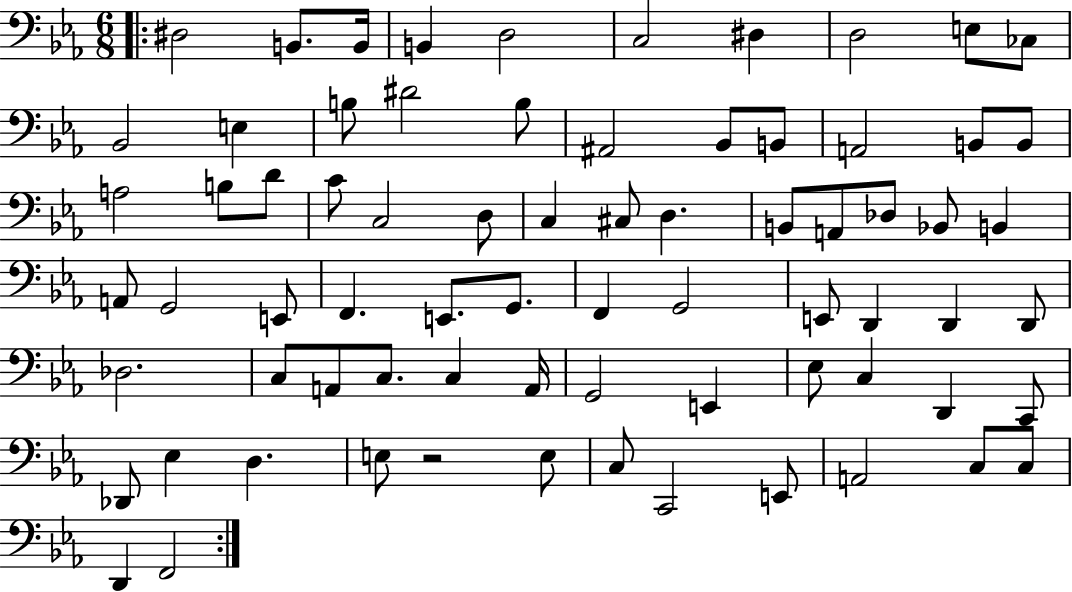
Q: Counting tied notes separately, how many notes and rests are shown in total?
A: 73